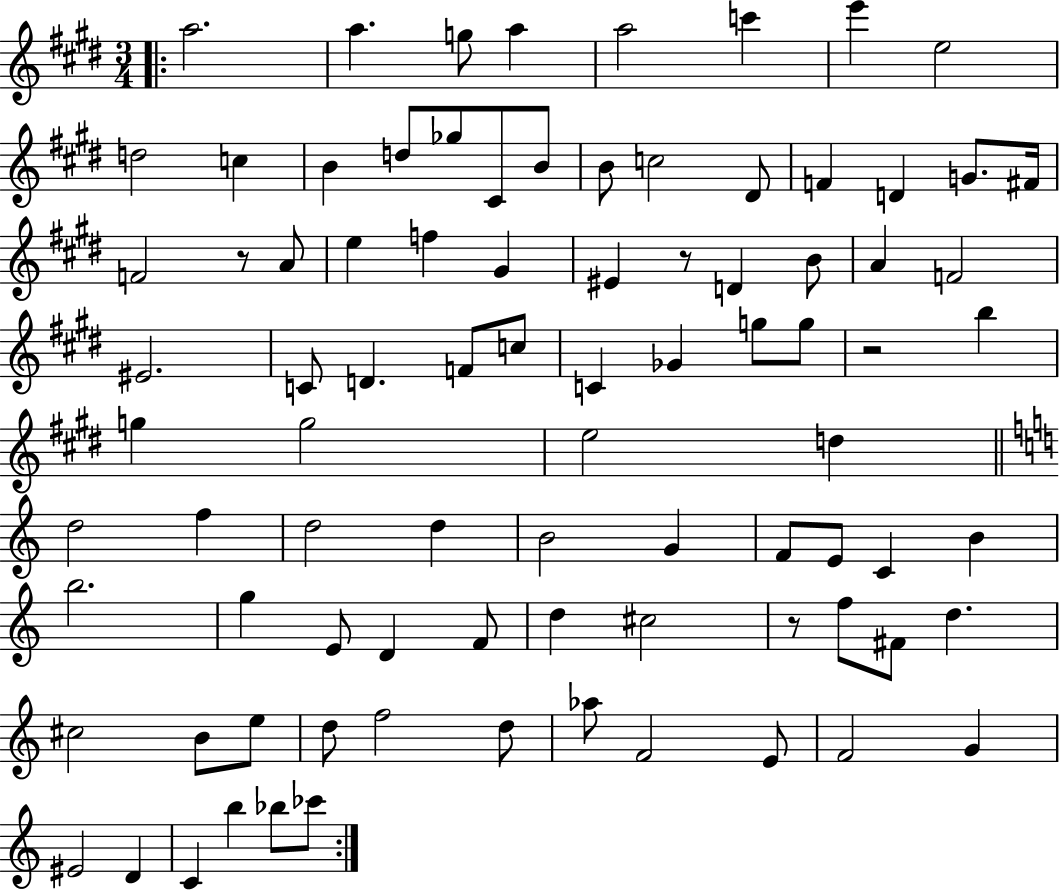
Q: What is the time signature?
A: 3/4